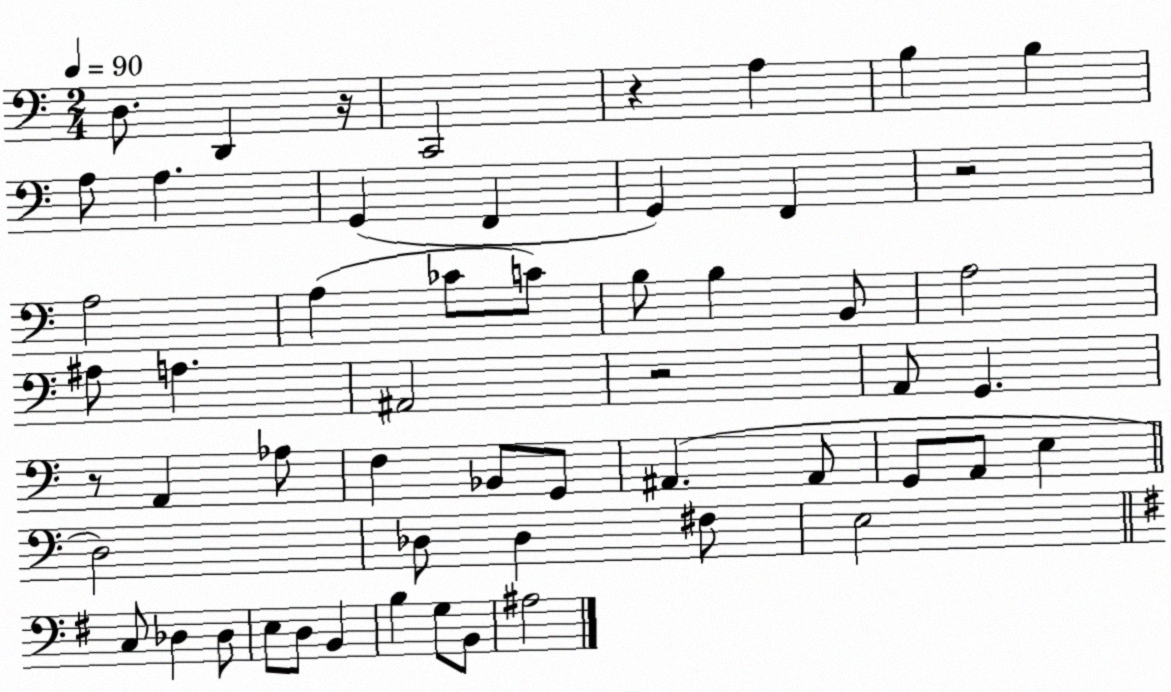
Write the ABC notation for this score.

X:1
T:
M:2/4
L:1/8
Q:1/4=90
K:C clef=bass
D,3/2 D,,2 z/2 | C,,4 | z2 A,2 | B,2 B,2 |
A, A,3 | (G,,2 F,,2 | G,,2) F,,2 | z4 |
A,4 | (A,2 _C =C) | B, B,2 B,, | A,4 |
^A, =A,3 | ^A,,4 | z4 | A,, G,,3 |
z A,,2 _A, | F,2 _B,, G,, | (^A,,3 ^A,, | G,, A,, E,2 ||
K:C clef=bass
D,4) | _D, _D,2 ^F, | E,4 ||
K:G clef=bass
C, _D,2 _D, | E, D, B,,2 | B,2 G, B,, | ^A,4 |]